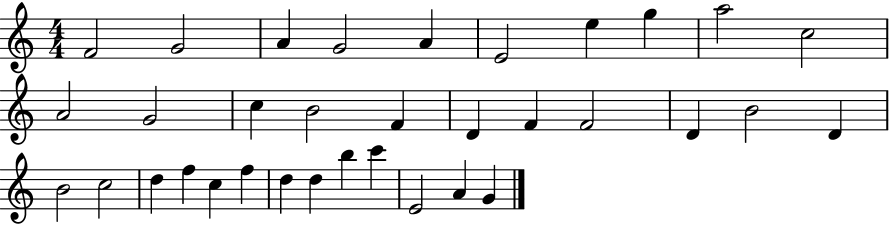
X:1
T:
M:4/4
L:1/8
K:C
F4 G4 | A2 G4 A2 | E4 e2 g2 | a4 c4 |
A4 G4 | c2 B4 F2 | D2 F2 F4 | D2 B4 D2 |
B4 c4 | d2 f2 c2 f2 | d2 d2 b2 c'2 | E4 A2 G2 |]